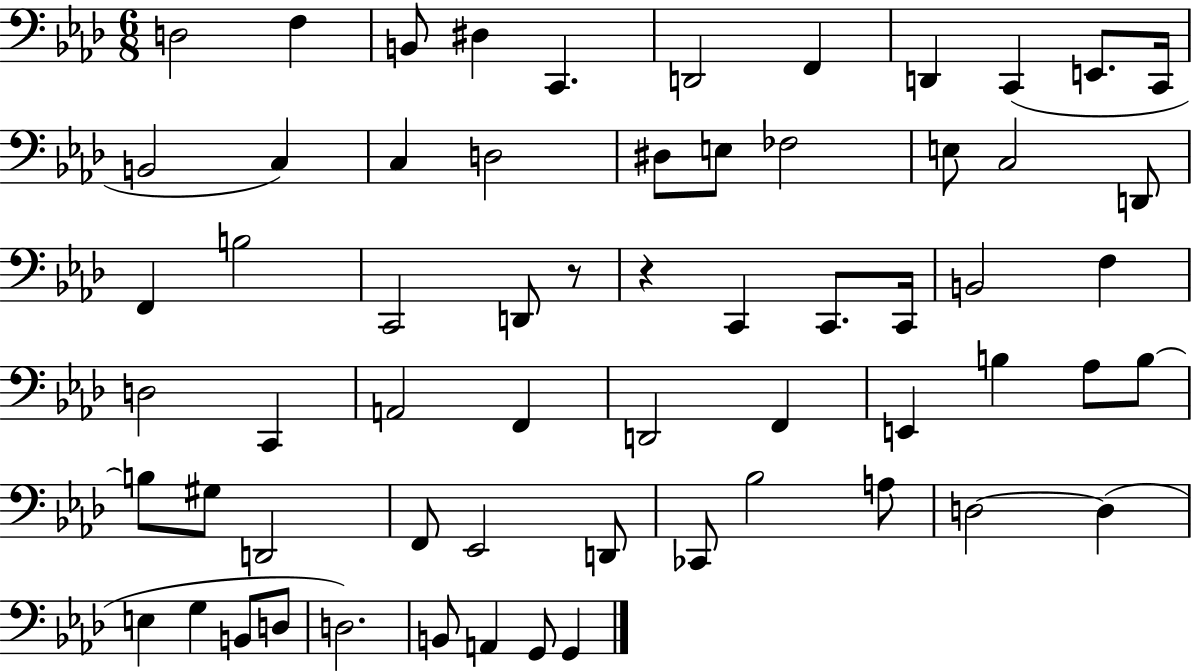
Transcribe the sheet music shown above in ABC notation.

X:1
T:
M:6/8
L:1/8
K:Ab clef=bass
=D,4 F,2 | =B,, ^D,2 C,,3 | =D,,4 F,,2 | =D,,2 (C,,2 =E,,3/2 C,,/2 |
=B,,4 C,2) | C,2 =D,4 | ^D, =E, _F,4 | =E, C,4 =D,, |
F,,2 =B,4 | C,,4 =D,, z | z2 C,,2 C,,3/2 C,,/2 | =B,,4 F,2 |
=D,4 C,,2 | =A,,4 F,,2 | =D,,4 F,,2 | =E,,2 =B,2 A, =B,- |
=B, ^G, =D,,4 | F,, E,,4 =D,, | _C,, B,4 =A, | =D,4- (=D,2 |
=E,2 G,2 =B,, =D, | =D,6) | =B,, =A,,2 G,, G,,2 |]